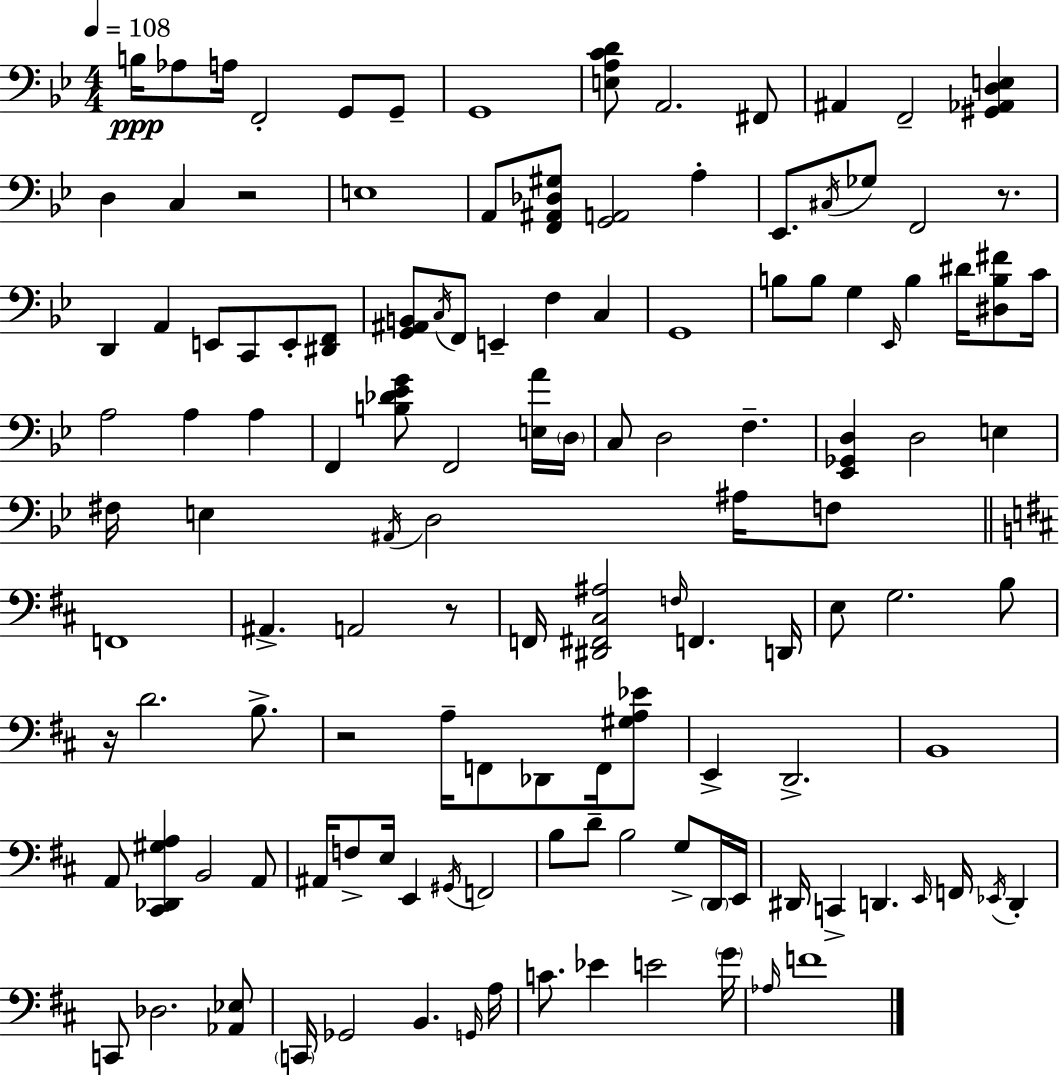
X:1
T:
M:4/4
L:1/8
Q:1/4=108
K:Bb clef=bass
!ppp!=B,/2 _A, =A,/2 .F,,4 G,, !tenuto!G,, | G,,8 | [=E,A,CD] A,,6 ^F,, | ^A,,2 !tenuto!F,,4 [^G,,_A,,D,=E,]2 |
D,2 C,2 z4 | =E,8 | A,, [F,,^A,,_D,^G,] [=G,,=A,,]4 .=A,2 | E,,3/2 {/^C,/2} _G, F,,4 z3/2 |
D,,2 A,,2 =E,, C,, .=E,, [^D,,F,,] | [G,,^A,,=B,,] {/C,/2} F,, !tenuto!=E,,2 F,2 C,2 | G,,8 | =B, =B, G,2 {E,,/2} =B,2 ^D/2 [^D,=B,^F] C/2 |
A,4 A,2 A,2 | F,,2 [=B,_DEG] F,,4 [=E,A]/2 =D,/2 | C, D,4 !tenuto!F,3 | [E,,_G,,D,]2 D,4 =E,2 |
^F,/2 =E,2 {/^A,,/2} D,4 ^A,/2 =F, ||
K:D clef=bass
=F,,8 | !accent!^A,,3 =A,,4 z | =F,,/2 [^D,,^F,,C,^A,]4 {=F,/2} =F,,3 =D,,/2 | E, G,6 B, |
z/2 D6 !accent!B,3/2 | z4 !tenuto!A,/2 =F,, _D,, =F,,/2 [^G,A,_E] | !accent!E,,2 !accent!D,,6 | B,,8 |
A,, [C,,_D,,^G,A,]2 B,,4 A,, | ^A,,/2 !accent!=F, E,/2 E,,2 {/^G,,/2} =F,,4 | B, !tenuto!D B,4 !accent!G, D,,/2 E,,/2 | ^D,,/2 !accent!=C,,2 =D,,3 {E,,/2} =F,,/2 {/_E,,/2} .=D,,2 |
=C,, _D,6 [_A,,_E,] | =C,,/2 _G,,4 B,,3 {=G,,/2} A,/2 | =C3/2 _E2 =E4 G/2 | {_A,/2} =F8 |]